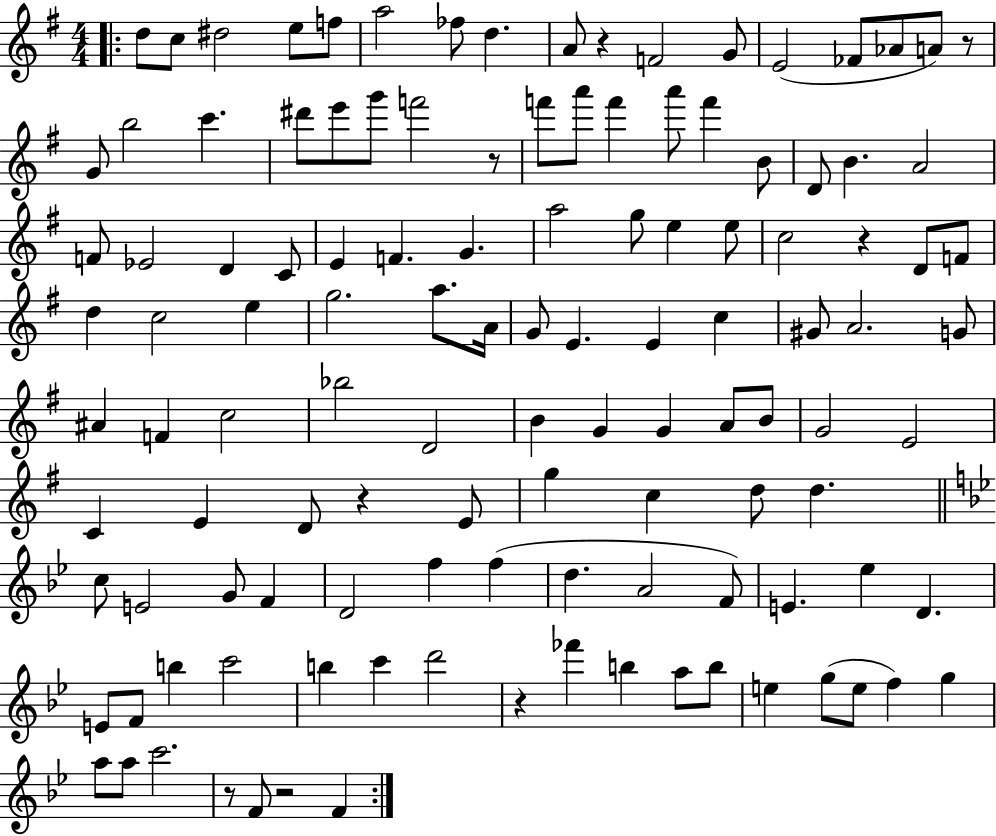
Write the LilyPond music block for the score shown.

{
  \clef treble
  \numericTimeSignature
  \time 4/4
  \key g \major
  \repeat volta 2 { \bar ".|:" d''8 c''8 dis''2 e''8 f''8 | a''2 fes''8 d''4. | a'8 r4 f'2 g'8 | e'2( fes'8 aes'8 a'8) r8 | \break g'8 b''2 c'''4. | dis'''8 e'''8 g'''8 f'''2 r8 | f'''8 a'''8 f'''4 a'''8 f'''4 b'8 | d'8 b'4. a'2 | \break f'8 ees'2 d'4 c'8 | e'4 f'4. g'4. | a''2 g''8 e''4 e''8 | c''2 r4 d'8 f'8 | \break d''4 c''2 e''4 | g''2. a''8. a'16 | g'8 e'4. e'4 c''4 | gis'8 a'2. g'8 | \break ais'4 f'4 c''2 | bes''2 d'2 | b'4 g'4 g'4 a'8 b'8 | g'2 e'2 | \break c'4 e'4 d'8 r4 e'8 | g''4 c''4 d''8 d''4. | \bar "||" \break \key g \minor c''8 e'2 g'8 f'4 | d'2 f''4 f''4( | d''4. a'2 f'8) | e'4. ees''4 d'4. | \break e'8 f'8 b''4 c'''2 | b''4 c'''4 d'''2 | r4 fes'''4 b''4 a''8 b''8 | e''4 g''8( e''8 f''4) g''4 | \break a''8 a''8 c'''2. | r8 f'8 r2 f'4 | }
}